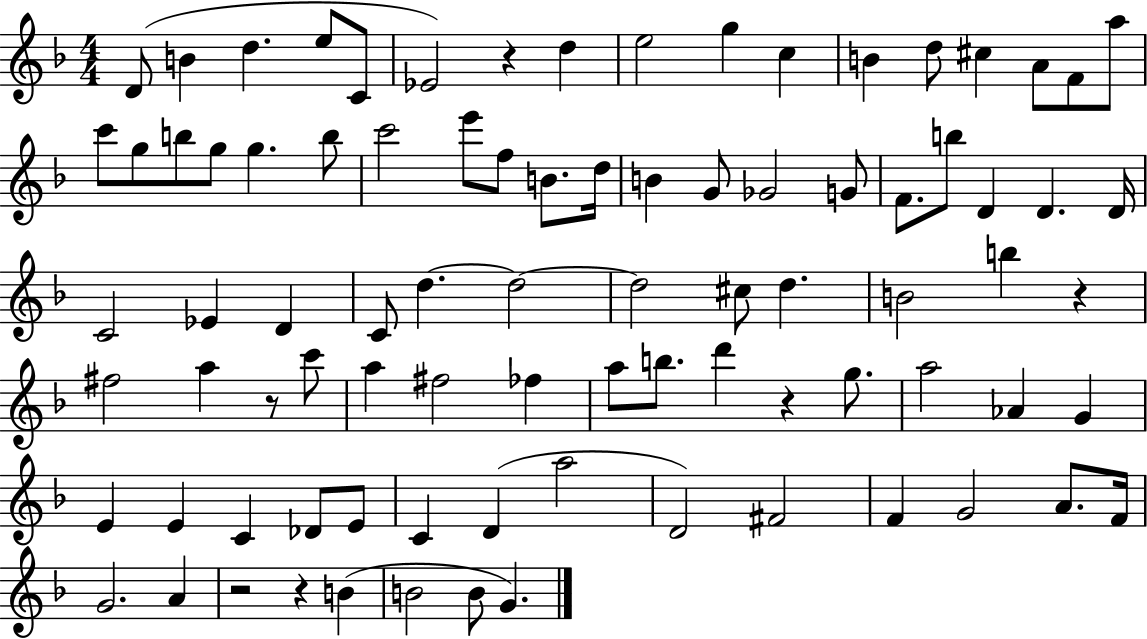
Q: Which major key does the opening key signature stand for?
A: F major